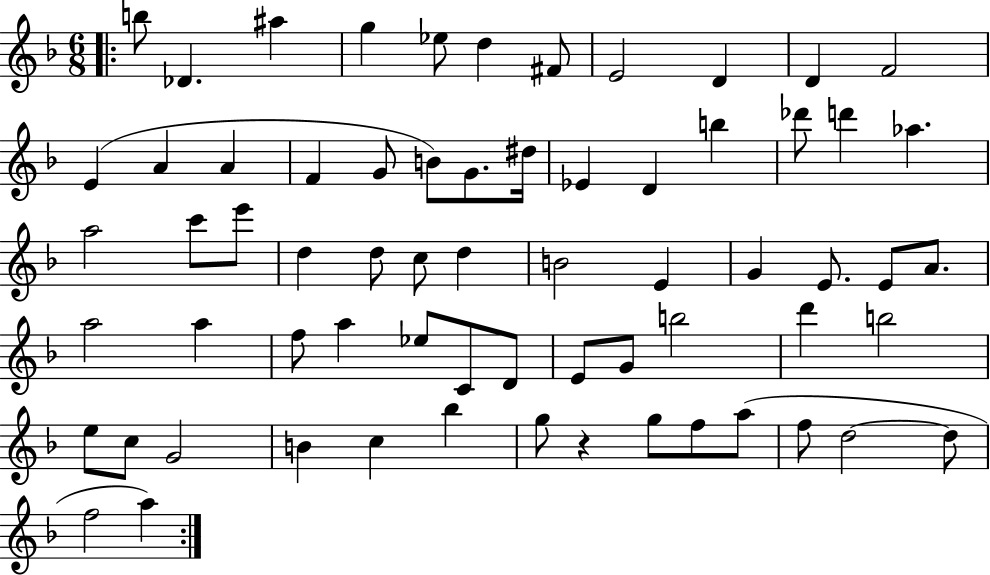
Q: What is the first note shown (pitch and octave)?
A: B5